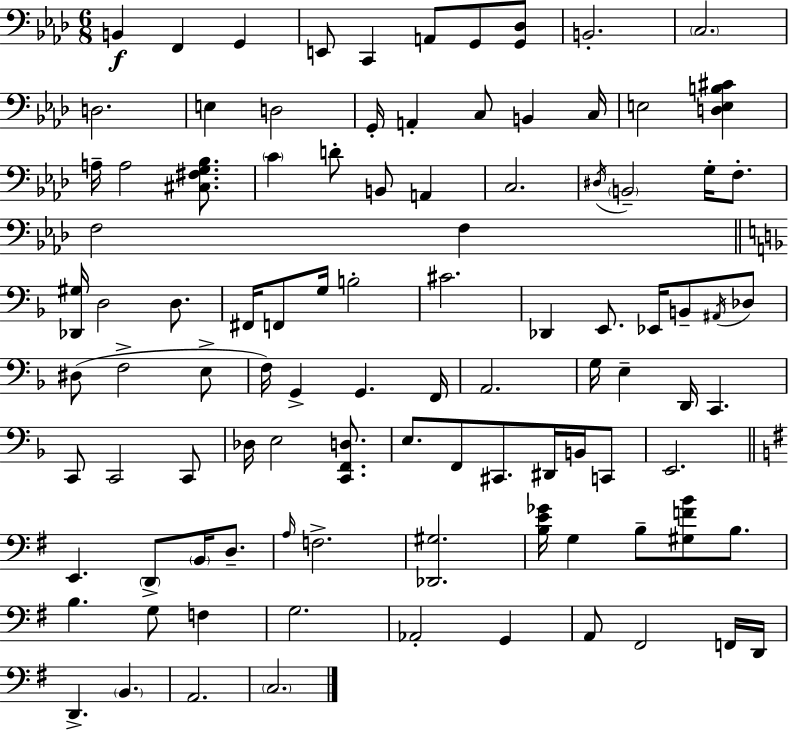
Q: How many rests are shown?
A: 0